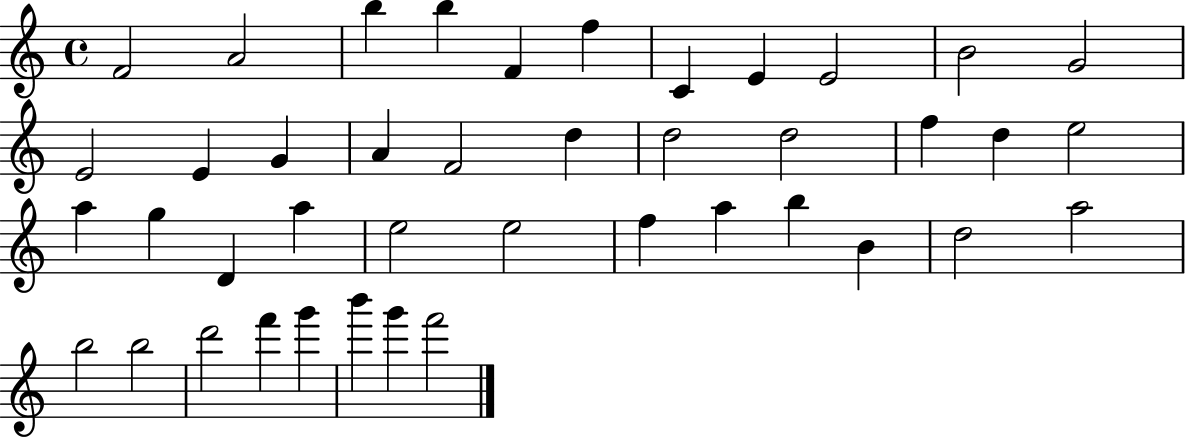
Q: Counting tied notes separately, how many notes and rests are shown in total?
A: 42